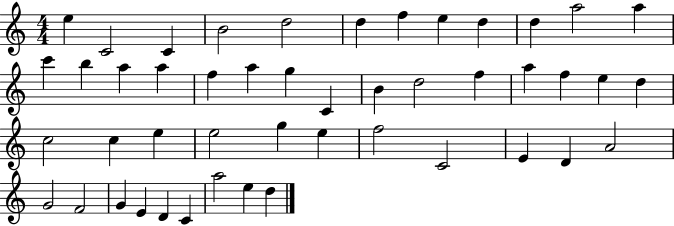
E5/q C4/h C4/q B4/h D5/h D5/q F5/q E5/q D5/q D5/q A5/h A5/q C6/q B5/q A5/q A5/q F5/q A5/q G5/q C4/q B4/q D5/h F5/q A5/q F5/q E5/q D5/q C5/h C5/q E5/q E5/h G5/q E5/q F5/h C4/h E4/q D4/q A4/h G4/h F4/h G4/q E4/q D4/q C4/q A5/h E5/q D5/q